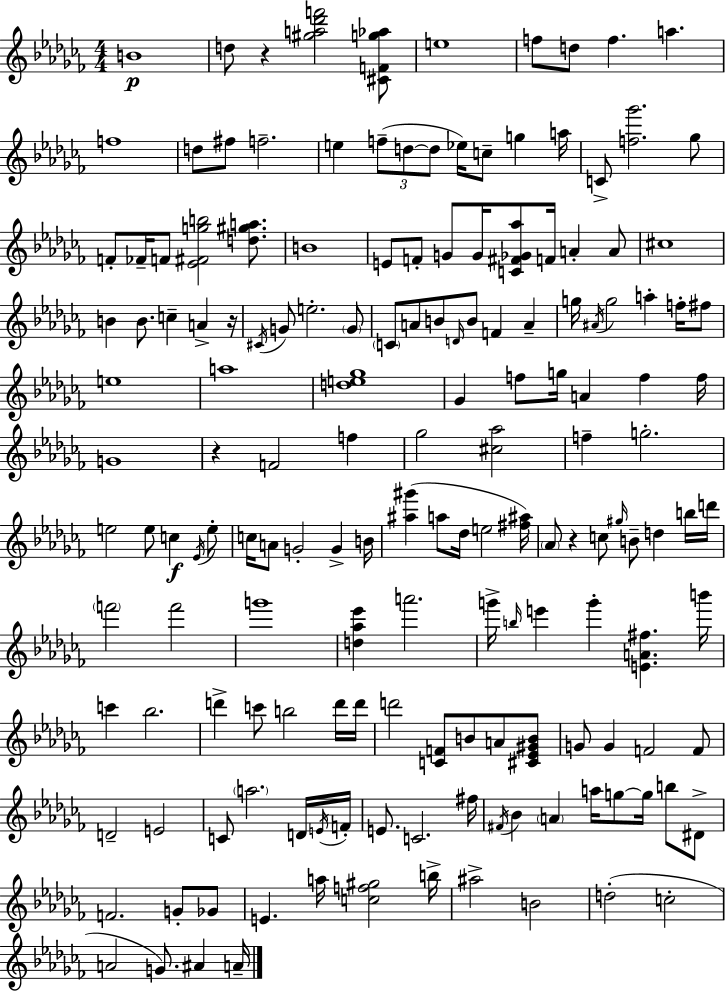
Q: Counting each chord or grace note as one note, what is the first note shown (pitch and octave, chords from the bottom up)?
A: B4